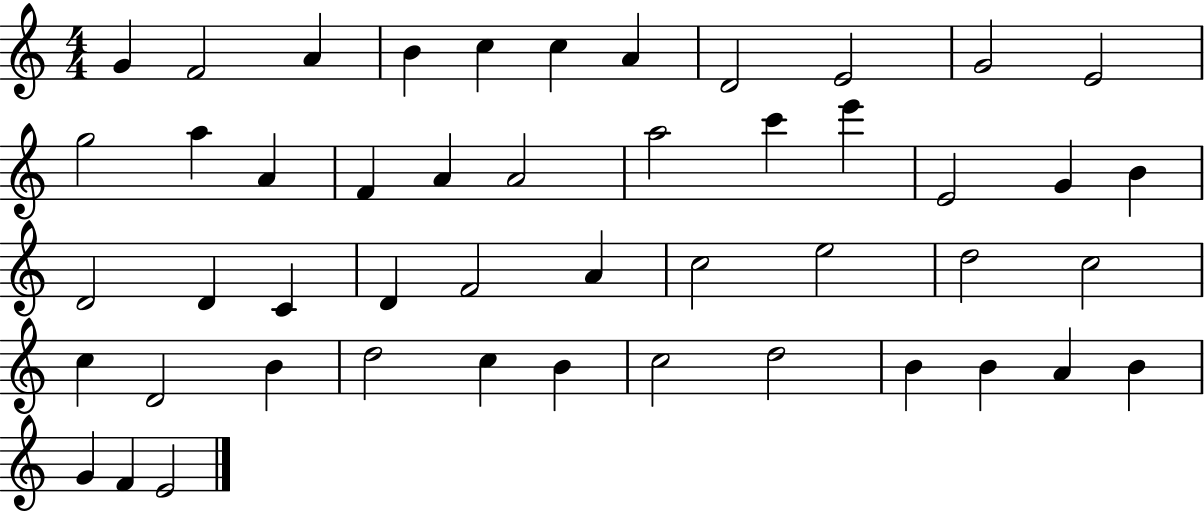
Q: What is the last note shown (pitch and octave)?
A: E4